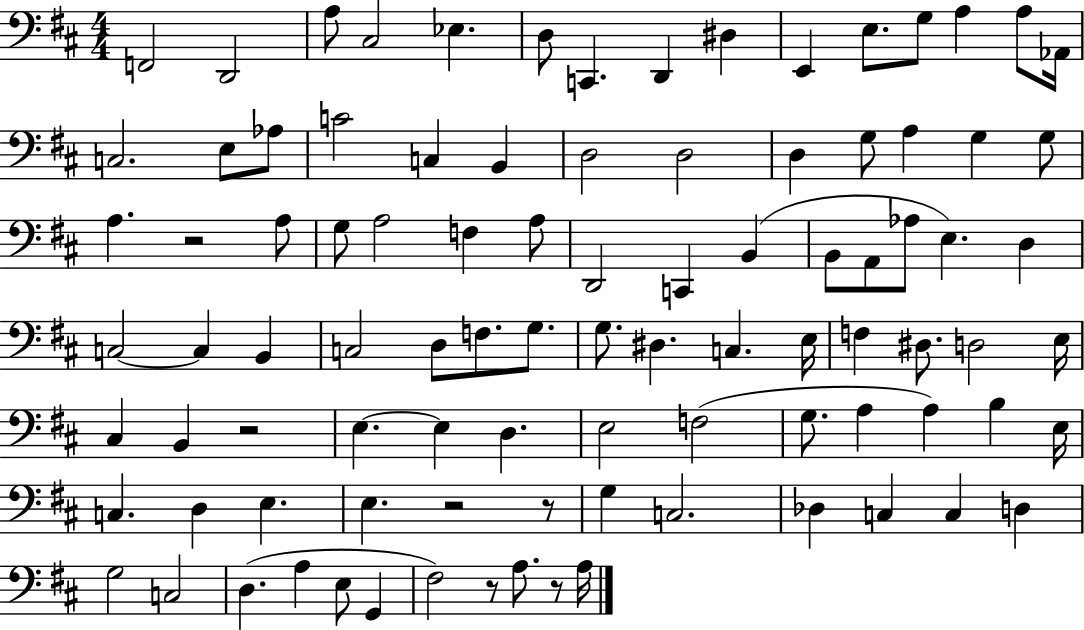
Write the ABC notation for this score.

X:1
T:
M:4/4
L:1/8
K:D clef=bass
=F,,4 D,,4 | A, C,4 _E,3 | D, =C,,3 D,,2 ^D,2 | E,,2 E,3/2 G, A,2 A, _A,,/2 |
=C,6 E, _A, | =C4 =C,2 B,,2 | D,4 D,4 | D,2 G, A,2 G,2 G, |
A,3 z4 A, | G, A,4 =F,2 A, | D,,4 =C,,2 (B,,2 | B,, A,, _A, E,3) D,2 |
=C,4- =C,2 B,,2 | =C,4 D, =F,3/2 G,3/2 | G,3/2 ^D,3 =C,3 E,/2 | =F,2 ^D,3/2 =D,4 E,/2 |
C,2 B,,2 z4 | E,3- E,2 D,3 | E,4 (=F,4 | G,3/2 A,2 A,2) B,2 E,/2 |
=C,3 D,2 E,3 | E,3 z4 z | G,2 =C,6 | _D,2 =C,2 =C,2 =D,2 |
G,4 =C,4 | (D,3 A,2 E, G,,2 | F,4) z A,3/2 z A,/2 |]